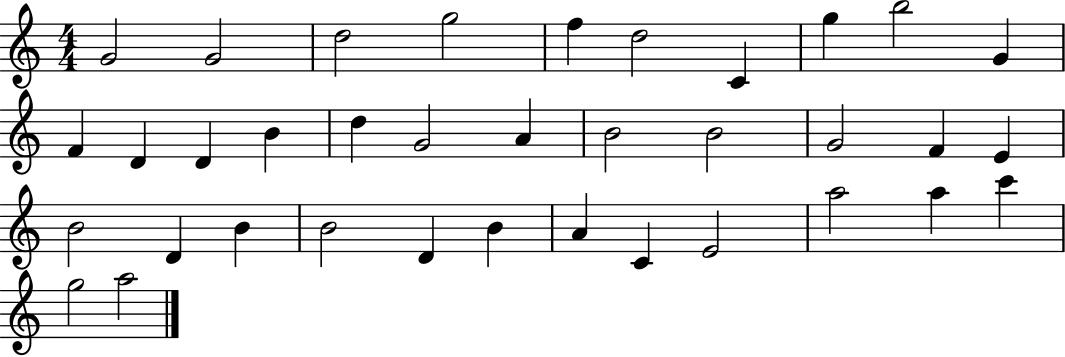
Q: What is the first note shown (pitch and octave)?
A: G4